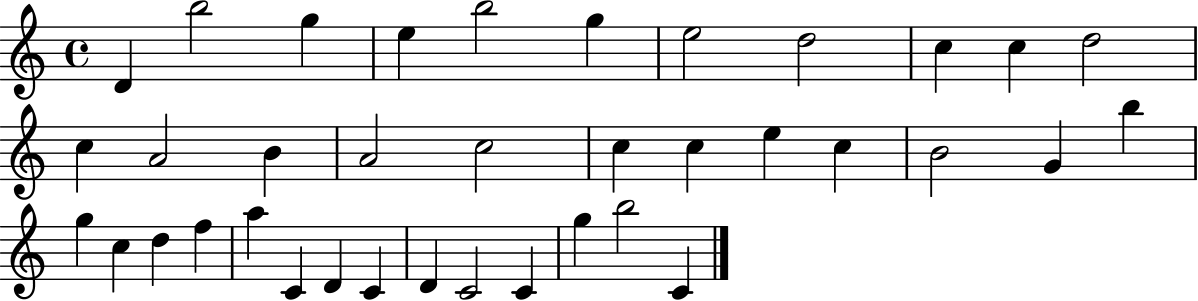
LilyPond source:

{
  \clef treble
  \time 4/4
  \defaultTimeSignature
  \key c \major
  d'4 b''2 g''4 | e''4 b''2 g''4 | e''2 d''2 | c''4 c''4 d''2 | \break c''4 a'2 b'4 | a'2 c''2 | c''4 c''4 e''4 c''4 | b'2 g'4 b''4 | \break g''4 c''4 d''4 f''4 | a''4 c'4 d'4 c'4 | d'4 c'2 c'4 | g''4 b''2 c'4 | \break \bar "|."
}